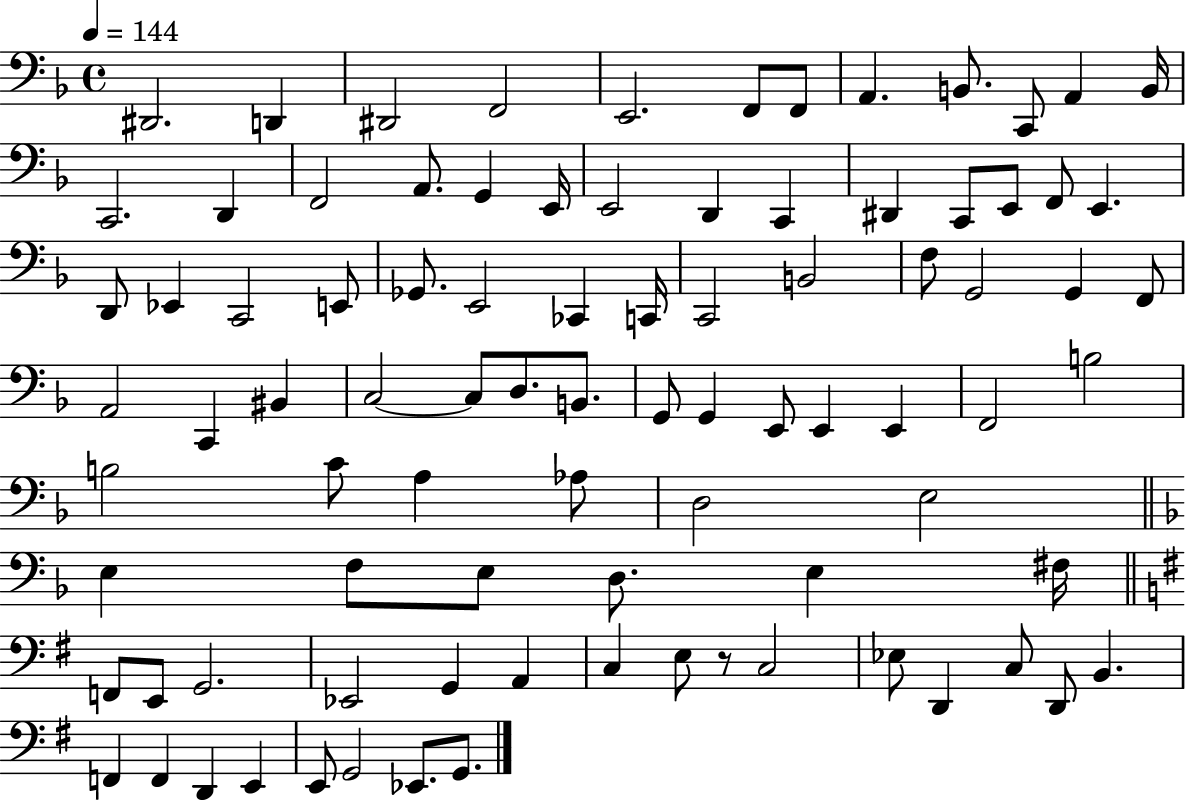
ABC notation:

X:1
T:
M:C
L:1/8
Q:1/4=144
K:F clef=bass
^D,,6 =D,,2 | ^D,,4 F,,4 | E,,6 F,, F,, | A,,3 =B,,3/2 C,, A,,2 =B,,/2 |
C,,6 D,,2 | F,,4 A,,3/2 G,,2 E,,/2 | E,,4 D,,2 C,,2 | ^D,,2 C,, E,, F,, E,,3 |
D,, _E,,2 C,,4 =E,, | _G,,3/2 E,,4 _C,,2 =C,,/2 | C,,4 =B,,4 | F, G,,4 G,,2 F,, |
A,,4 C,,2 ^B,,2 | C,4- C, D,3/2 =B,,3/2 | G,, G,,2 E,, E,,2 E,,2 | F,,4 =B,4 |
=B,4 C A,2 _A, | D,4 E,4 ||
K:F clef=bass
E,2 F, E, D,3/2 E,2 ^F,/2 ||
K:G clef=bass
=F,, E,, G,,6 | _E,,4 G,,2 A,,2 | C,2 E, z C,4 | _E, D,,2 C, D,, B,,3 |
=F,,2 =F,,2 D,,2 E,,2 | E,, G,,4 _E,,3/2 G,,3/2 |]